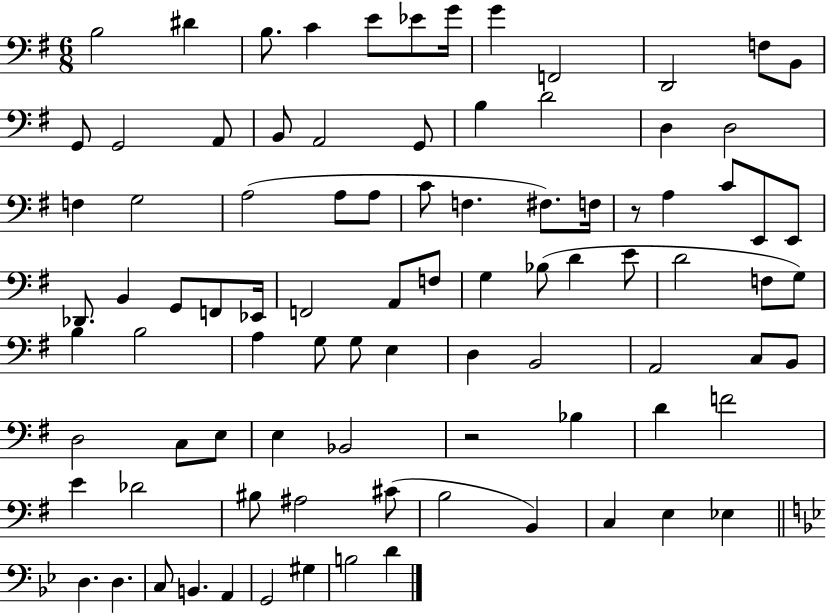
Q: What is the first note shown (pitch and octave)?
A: B3